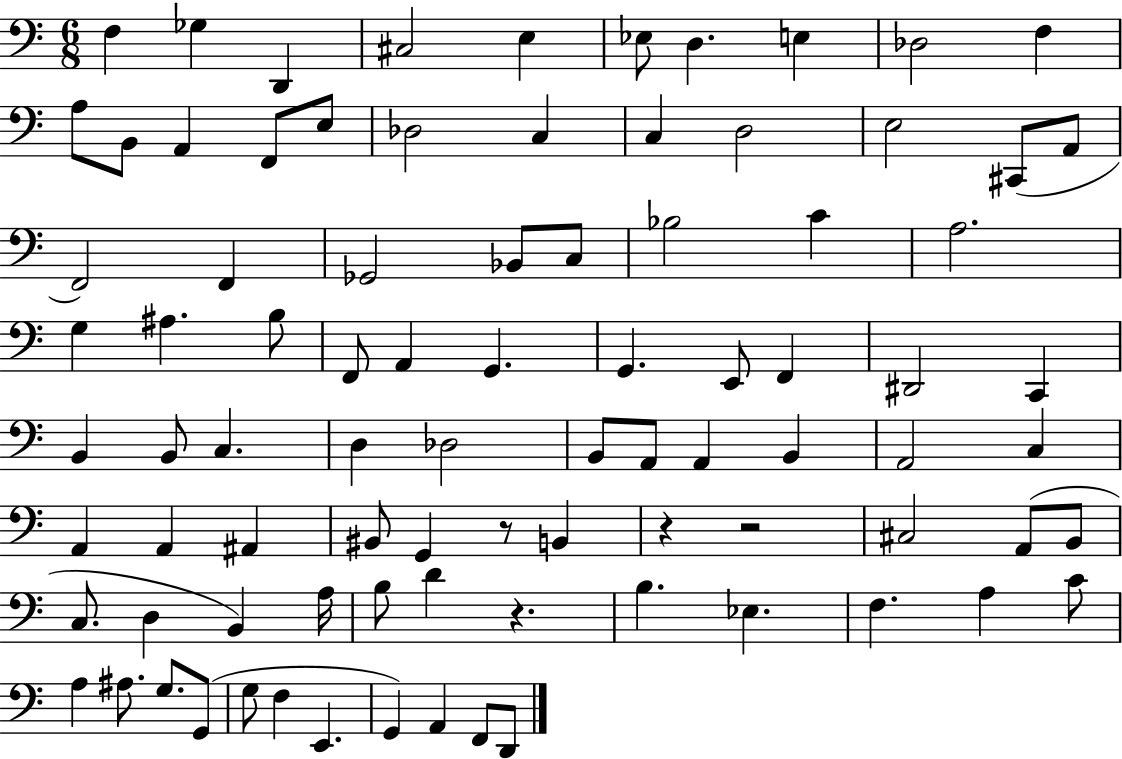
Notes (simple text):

F3/q Gb3/q D2/q C#3/h E3/q Eb3/e D3/q. E3/q Db3/h F3/q A3/e B2/e A2/q F2/e E3/e Db3/h C3/q C3/q D3/h E3/h C#2/e A2/e F2/h F2/q Gb2/h Bb2/e C3/e Bb3/h C4/q A3/h. G3/q A#3/q. B3/e F2/e A2/q G2/q. G2/q. E2/e F2/q D#2/h C2/q B2/q B2/e C3/q. D3/q Db3/h B2/e A2/e A2/q B2/q A2/h C3/q A2/q A2/q A#2/q B#2/e G2/q R/e B2/q R/q R/h C#3/h A2/e B2/e C3/e. D3/q B2/q A3/s B3/e D4/q R/q. B3/q. Eb3/q. F3/q. A3/q C4/e A3/q A#3/e. G3/e. G2/e G3/e F3/q E2/q. G2/q A2/q F2/e D2/e